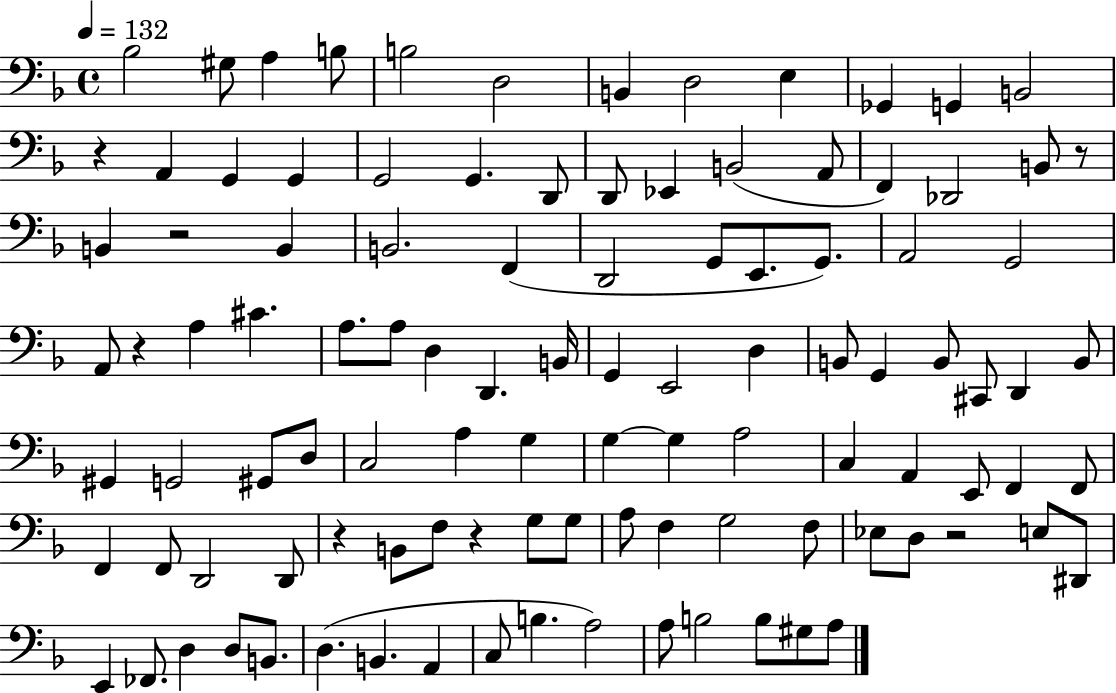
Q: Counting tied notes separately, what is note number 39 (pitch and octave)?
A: A3